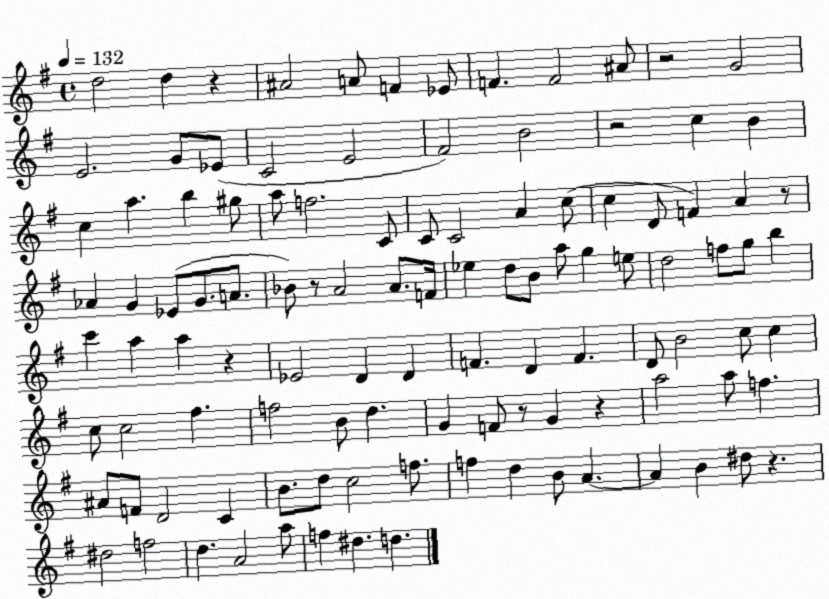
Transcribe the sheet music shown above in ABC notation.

X:1
T:
M:C
L:1/8
Q:1/4=132
K:G
d4 d2 z2 | ^A4 =A =F2 _E | =F3 =F4 ^A | z4 G4 |
E6 G (_E | C4 E4 | F4) B4 | z4 c2 B2 |
c2 a3 b2 ^g | a =f6 C | C C4 A2 (c | c2 D =F2) A2 z |
_A2 G2 (_E G3/2 =A3/2 | _B) z A4 A3/2 =F/2 | _e2 d B a g2 =e | d4 =f g b2 |
c'2 a2 a2 z2 | _E4 D2 D2 | =F3 D2 =F3 | D B4 c c2 |
c c4 f3 | =f4 B d3 | G2 =F z G2 z2 | a4 a =f3 |
^A =F D4 C2 | B3/2 d c4 =f3/2 | =f2 d2 B A3- | A2 B2 ^d z3 |
^d4 =f4 | d3 A4 a | =f2 ^d3 =d3 |]